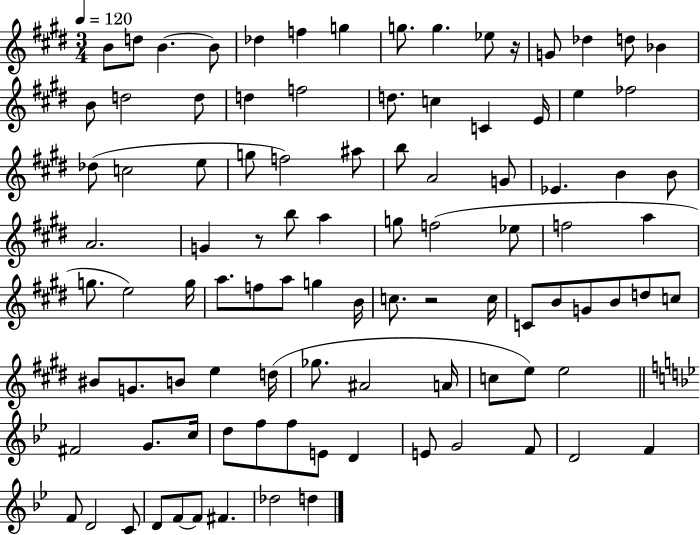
B4/e D5/e B4/q. B4/e Db5/q F5/q G5/q G5/e. G5/q. Eb5/e R/s G4/e Db5/q D5/e Bb4/q B4/e D5/h D5/e D5/q F5/h D5/e. C5/q C4/q E4/s E5/q Fb5/h Db5/e C5/h E5/e G5/e F5/h A#5/e B5/e A4/h G4/e Eb4/q. B4/q B4/e A4/h. G4/q R/e B5/e A5/q G5/e F5/h Eb5/e F5/h A5/q G5/e. E5/h G5/s A5/e. F5/e A5/e G5/q B4/s C5/e. R/h C5/s C4/e B4/e G4/e B4/e D5/e C5/e B#4/e G4/e. B4/e E5/q D5/s Gb5/e. A#4/h A4/s C5/e E5/e E5/h F#4/h G4/e. C5/s D5/e F5/e F5/e E4/e D4/q E4/e G4/h F4/e D4/h F4/q F4/e D4/h C4/e D4/e F4/e F4/e F#4/q. Db5/h D5/q